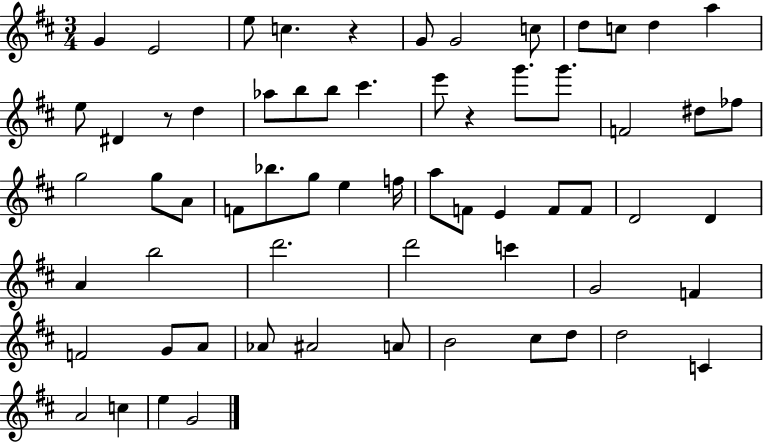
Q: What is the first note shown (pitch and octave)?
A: G4